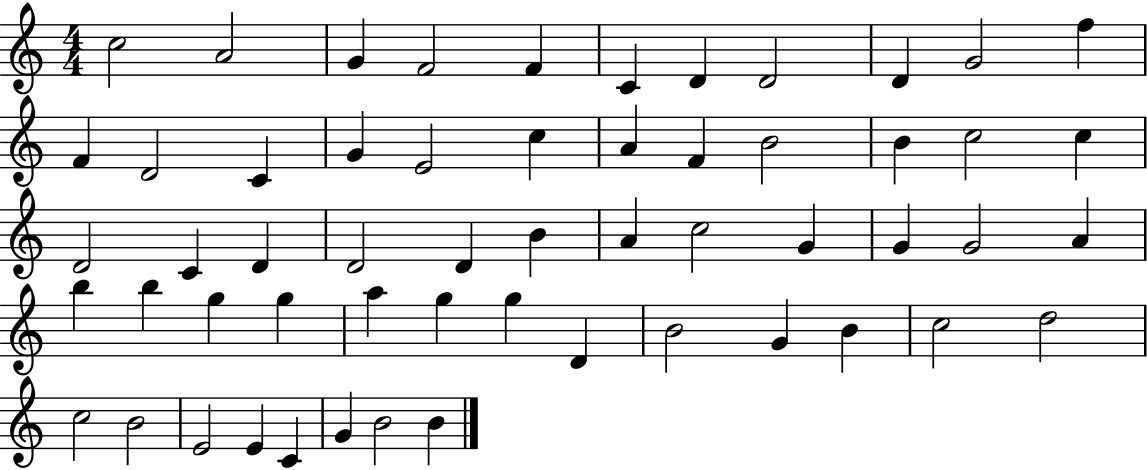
C5/h A4/h G4/q F4/h F4/q C4/q D4/q D4/h D4/q G4/h F5/q F4/q D4/h C4/q G4/q E4/h C5/q A4/q F4/q B4/h B4/q C5/h C5/q D4/h C4/q D4/q D4/h D4/q B4/q A4/q C5/h G4/q G4/q G4/h A4/q B5/q B5/q G5/q G5/q A5/q G5/q G5/q D4/q B4/h G4/q B4/q C5/h D5/h C5/h B4/h E4/h E4/q C4/q G4/q B4/h B4/q